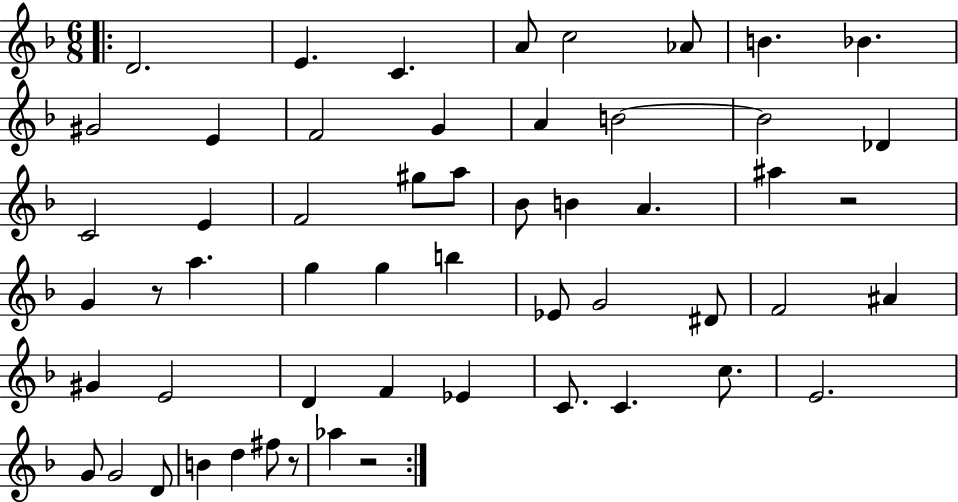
{
  \clef treble
  \numericTimeSignature
  \time 6/8
  \key f \major
  \repeat volta 2 { \bar ".|:" d'2. | e'4. c'4. | a'8 c''2 aes'8 | b'4. bes'4. | \break gis'2 e'4 | f'2 g'4 | a'4 b'2~ | b'2 des'4 | \break c'2 e'4 | f'2 gis''8 a''8 | bes'8 b'4 a'4. | ais''4 r2 | \break g'4 r8 a''4. | g''4 g''4 b''4 | ees'8 g'2 dis'8 | f'2 ais'4 | \break gis'4 e'2 | d'4 f'4 ees'4 | c'8. c'4. c''8. | e'2. | \break g'8 g'2 d'8 | b'4 d''4 fis''8 r8 | aes''4 r2 | }
}